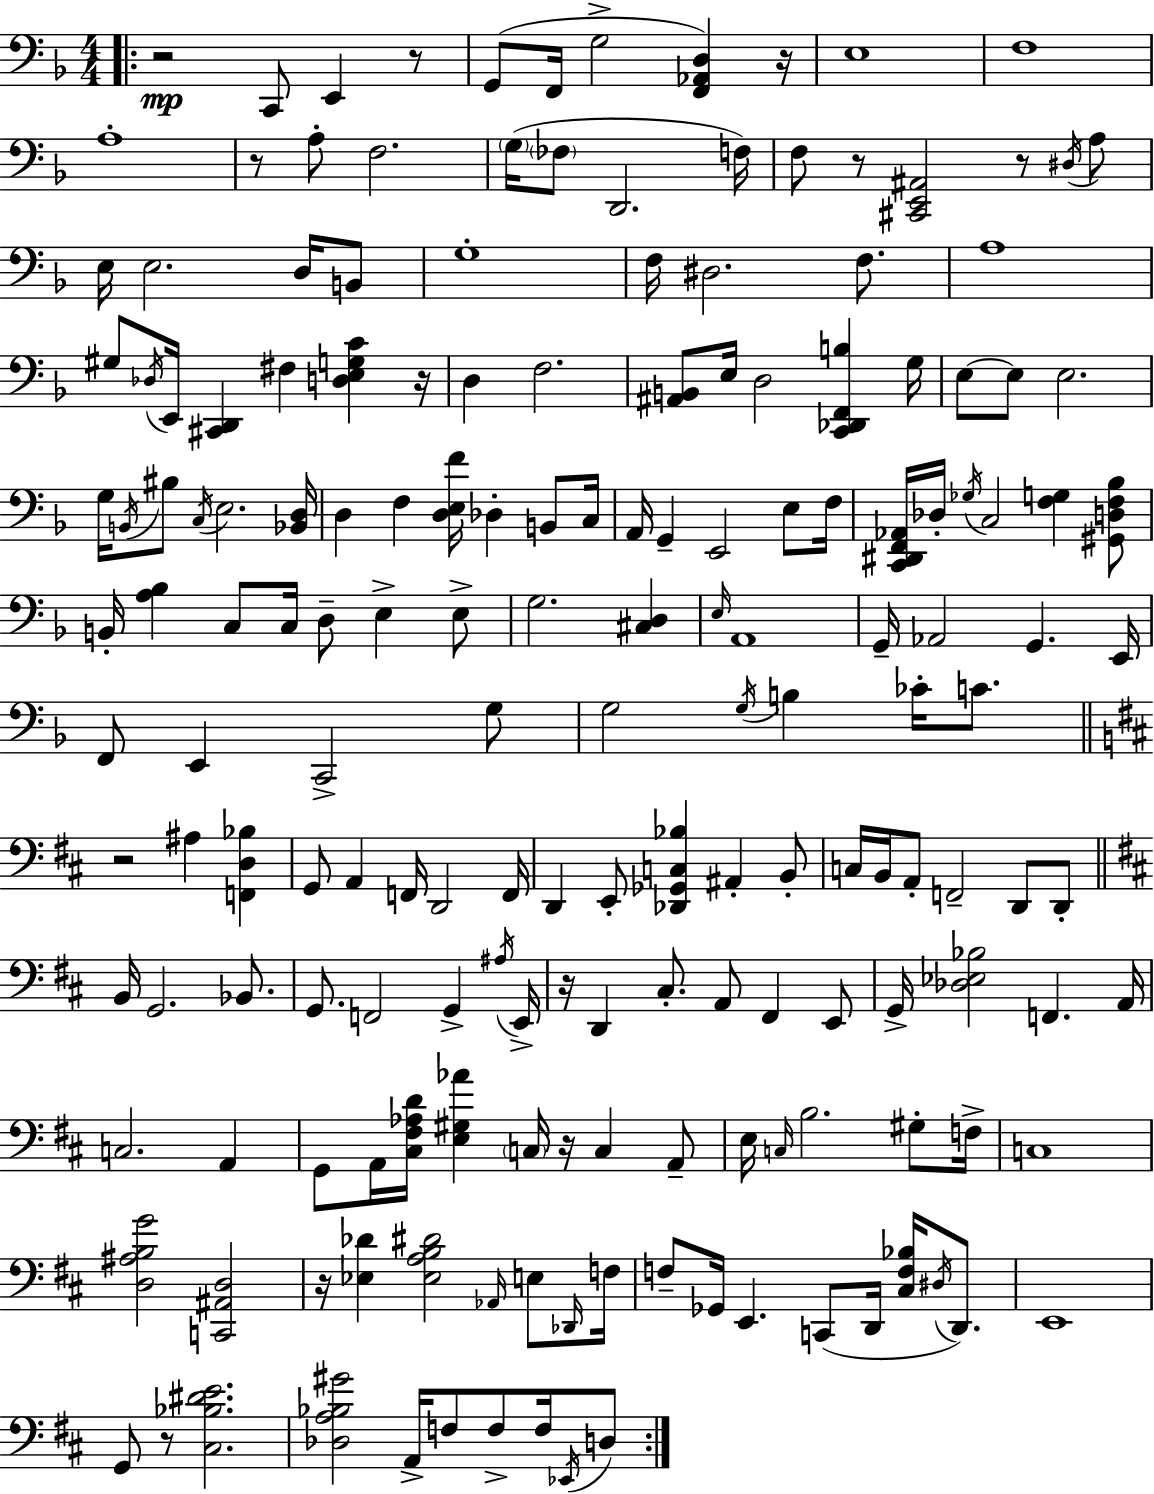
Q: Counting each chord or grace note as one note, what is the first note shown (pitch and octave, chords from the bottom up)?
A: C2